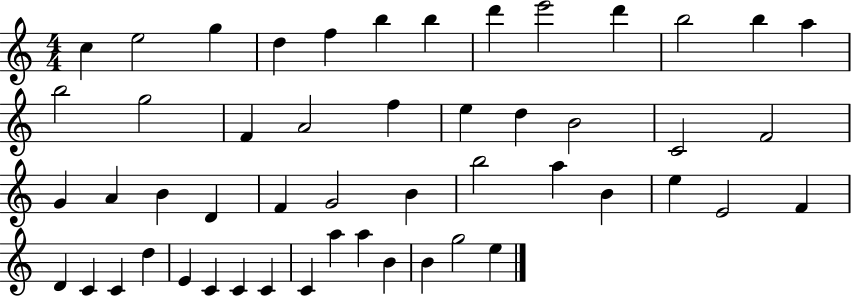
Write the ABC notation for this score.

X:1
T:
M:4/4
L:1/8
K:C
c2 e4 g2 | d2 f2 b2 b2 | d'2 e'4 d'2 | b4 b2 a2 |
b4 g4 | F2 A4 f2 | e2 d2 B4 | C4 F4 |
G2 A2 B2 D2 | F2 G4 B2 | b4 a2 B2 | e2 E4 F2 |
D2 C2 C2 d2 | E2 C2 C2 C2 | C2 a2 a2 B2 | B2 g4 e2 |]